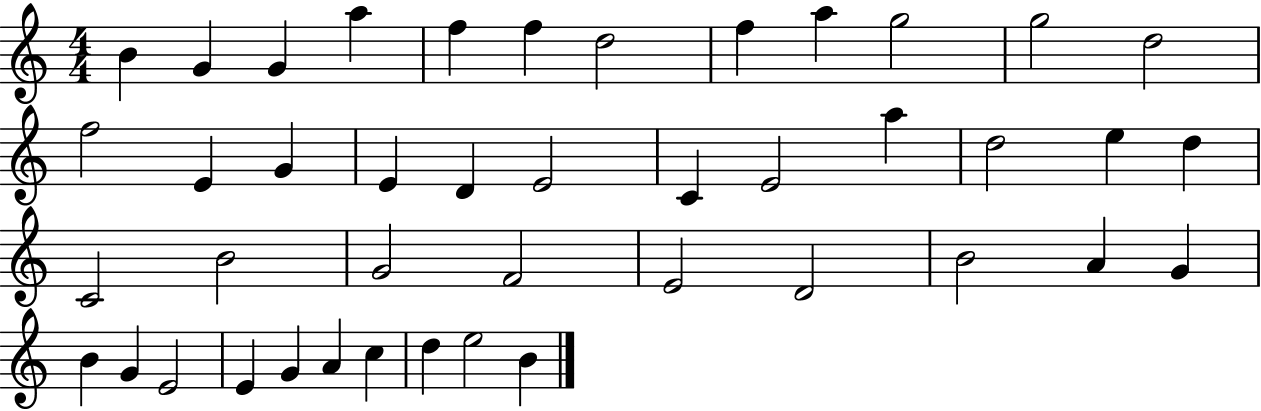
B4/q G4/q G4/q A5/q F5/q F5/q D5/h F5/q A5/q G5/h G5/h D5/h F5/h E4/q G4/q E4/q D4/q E4/h C4/q E4/h A5/q D5/h E5/q D5/q C4/h B4/h G4/h F4/h E4/h D4/h B4/h A4/q G4/q B4/q G4/q E4/h E4/q G4/q A4/q C5/q D5/q E5/h B4/q